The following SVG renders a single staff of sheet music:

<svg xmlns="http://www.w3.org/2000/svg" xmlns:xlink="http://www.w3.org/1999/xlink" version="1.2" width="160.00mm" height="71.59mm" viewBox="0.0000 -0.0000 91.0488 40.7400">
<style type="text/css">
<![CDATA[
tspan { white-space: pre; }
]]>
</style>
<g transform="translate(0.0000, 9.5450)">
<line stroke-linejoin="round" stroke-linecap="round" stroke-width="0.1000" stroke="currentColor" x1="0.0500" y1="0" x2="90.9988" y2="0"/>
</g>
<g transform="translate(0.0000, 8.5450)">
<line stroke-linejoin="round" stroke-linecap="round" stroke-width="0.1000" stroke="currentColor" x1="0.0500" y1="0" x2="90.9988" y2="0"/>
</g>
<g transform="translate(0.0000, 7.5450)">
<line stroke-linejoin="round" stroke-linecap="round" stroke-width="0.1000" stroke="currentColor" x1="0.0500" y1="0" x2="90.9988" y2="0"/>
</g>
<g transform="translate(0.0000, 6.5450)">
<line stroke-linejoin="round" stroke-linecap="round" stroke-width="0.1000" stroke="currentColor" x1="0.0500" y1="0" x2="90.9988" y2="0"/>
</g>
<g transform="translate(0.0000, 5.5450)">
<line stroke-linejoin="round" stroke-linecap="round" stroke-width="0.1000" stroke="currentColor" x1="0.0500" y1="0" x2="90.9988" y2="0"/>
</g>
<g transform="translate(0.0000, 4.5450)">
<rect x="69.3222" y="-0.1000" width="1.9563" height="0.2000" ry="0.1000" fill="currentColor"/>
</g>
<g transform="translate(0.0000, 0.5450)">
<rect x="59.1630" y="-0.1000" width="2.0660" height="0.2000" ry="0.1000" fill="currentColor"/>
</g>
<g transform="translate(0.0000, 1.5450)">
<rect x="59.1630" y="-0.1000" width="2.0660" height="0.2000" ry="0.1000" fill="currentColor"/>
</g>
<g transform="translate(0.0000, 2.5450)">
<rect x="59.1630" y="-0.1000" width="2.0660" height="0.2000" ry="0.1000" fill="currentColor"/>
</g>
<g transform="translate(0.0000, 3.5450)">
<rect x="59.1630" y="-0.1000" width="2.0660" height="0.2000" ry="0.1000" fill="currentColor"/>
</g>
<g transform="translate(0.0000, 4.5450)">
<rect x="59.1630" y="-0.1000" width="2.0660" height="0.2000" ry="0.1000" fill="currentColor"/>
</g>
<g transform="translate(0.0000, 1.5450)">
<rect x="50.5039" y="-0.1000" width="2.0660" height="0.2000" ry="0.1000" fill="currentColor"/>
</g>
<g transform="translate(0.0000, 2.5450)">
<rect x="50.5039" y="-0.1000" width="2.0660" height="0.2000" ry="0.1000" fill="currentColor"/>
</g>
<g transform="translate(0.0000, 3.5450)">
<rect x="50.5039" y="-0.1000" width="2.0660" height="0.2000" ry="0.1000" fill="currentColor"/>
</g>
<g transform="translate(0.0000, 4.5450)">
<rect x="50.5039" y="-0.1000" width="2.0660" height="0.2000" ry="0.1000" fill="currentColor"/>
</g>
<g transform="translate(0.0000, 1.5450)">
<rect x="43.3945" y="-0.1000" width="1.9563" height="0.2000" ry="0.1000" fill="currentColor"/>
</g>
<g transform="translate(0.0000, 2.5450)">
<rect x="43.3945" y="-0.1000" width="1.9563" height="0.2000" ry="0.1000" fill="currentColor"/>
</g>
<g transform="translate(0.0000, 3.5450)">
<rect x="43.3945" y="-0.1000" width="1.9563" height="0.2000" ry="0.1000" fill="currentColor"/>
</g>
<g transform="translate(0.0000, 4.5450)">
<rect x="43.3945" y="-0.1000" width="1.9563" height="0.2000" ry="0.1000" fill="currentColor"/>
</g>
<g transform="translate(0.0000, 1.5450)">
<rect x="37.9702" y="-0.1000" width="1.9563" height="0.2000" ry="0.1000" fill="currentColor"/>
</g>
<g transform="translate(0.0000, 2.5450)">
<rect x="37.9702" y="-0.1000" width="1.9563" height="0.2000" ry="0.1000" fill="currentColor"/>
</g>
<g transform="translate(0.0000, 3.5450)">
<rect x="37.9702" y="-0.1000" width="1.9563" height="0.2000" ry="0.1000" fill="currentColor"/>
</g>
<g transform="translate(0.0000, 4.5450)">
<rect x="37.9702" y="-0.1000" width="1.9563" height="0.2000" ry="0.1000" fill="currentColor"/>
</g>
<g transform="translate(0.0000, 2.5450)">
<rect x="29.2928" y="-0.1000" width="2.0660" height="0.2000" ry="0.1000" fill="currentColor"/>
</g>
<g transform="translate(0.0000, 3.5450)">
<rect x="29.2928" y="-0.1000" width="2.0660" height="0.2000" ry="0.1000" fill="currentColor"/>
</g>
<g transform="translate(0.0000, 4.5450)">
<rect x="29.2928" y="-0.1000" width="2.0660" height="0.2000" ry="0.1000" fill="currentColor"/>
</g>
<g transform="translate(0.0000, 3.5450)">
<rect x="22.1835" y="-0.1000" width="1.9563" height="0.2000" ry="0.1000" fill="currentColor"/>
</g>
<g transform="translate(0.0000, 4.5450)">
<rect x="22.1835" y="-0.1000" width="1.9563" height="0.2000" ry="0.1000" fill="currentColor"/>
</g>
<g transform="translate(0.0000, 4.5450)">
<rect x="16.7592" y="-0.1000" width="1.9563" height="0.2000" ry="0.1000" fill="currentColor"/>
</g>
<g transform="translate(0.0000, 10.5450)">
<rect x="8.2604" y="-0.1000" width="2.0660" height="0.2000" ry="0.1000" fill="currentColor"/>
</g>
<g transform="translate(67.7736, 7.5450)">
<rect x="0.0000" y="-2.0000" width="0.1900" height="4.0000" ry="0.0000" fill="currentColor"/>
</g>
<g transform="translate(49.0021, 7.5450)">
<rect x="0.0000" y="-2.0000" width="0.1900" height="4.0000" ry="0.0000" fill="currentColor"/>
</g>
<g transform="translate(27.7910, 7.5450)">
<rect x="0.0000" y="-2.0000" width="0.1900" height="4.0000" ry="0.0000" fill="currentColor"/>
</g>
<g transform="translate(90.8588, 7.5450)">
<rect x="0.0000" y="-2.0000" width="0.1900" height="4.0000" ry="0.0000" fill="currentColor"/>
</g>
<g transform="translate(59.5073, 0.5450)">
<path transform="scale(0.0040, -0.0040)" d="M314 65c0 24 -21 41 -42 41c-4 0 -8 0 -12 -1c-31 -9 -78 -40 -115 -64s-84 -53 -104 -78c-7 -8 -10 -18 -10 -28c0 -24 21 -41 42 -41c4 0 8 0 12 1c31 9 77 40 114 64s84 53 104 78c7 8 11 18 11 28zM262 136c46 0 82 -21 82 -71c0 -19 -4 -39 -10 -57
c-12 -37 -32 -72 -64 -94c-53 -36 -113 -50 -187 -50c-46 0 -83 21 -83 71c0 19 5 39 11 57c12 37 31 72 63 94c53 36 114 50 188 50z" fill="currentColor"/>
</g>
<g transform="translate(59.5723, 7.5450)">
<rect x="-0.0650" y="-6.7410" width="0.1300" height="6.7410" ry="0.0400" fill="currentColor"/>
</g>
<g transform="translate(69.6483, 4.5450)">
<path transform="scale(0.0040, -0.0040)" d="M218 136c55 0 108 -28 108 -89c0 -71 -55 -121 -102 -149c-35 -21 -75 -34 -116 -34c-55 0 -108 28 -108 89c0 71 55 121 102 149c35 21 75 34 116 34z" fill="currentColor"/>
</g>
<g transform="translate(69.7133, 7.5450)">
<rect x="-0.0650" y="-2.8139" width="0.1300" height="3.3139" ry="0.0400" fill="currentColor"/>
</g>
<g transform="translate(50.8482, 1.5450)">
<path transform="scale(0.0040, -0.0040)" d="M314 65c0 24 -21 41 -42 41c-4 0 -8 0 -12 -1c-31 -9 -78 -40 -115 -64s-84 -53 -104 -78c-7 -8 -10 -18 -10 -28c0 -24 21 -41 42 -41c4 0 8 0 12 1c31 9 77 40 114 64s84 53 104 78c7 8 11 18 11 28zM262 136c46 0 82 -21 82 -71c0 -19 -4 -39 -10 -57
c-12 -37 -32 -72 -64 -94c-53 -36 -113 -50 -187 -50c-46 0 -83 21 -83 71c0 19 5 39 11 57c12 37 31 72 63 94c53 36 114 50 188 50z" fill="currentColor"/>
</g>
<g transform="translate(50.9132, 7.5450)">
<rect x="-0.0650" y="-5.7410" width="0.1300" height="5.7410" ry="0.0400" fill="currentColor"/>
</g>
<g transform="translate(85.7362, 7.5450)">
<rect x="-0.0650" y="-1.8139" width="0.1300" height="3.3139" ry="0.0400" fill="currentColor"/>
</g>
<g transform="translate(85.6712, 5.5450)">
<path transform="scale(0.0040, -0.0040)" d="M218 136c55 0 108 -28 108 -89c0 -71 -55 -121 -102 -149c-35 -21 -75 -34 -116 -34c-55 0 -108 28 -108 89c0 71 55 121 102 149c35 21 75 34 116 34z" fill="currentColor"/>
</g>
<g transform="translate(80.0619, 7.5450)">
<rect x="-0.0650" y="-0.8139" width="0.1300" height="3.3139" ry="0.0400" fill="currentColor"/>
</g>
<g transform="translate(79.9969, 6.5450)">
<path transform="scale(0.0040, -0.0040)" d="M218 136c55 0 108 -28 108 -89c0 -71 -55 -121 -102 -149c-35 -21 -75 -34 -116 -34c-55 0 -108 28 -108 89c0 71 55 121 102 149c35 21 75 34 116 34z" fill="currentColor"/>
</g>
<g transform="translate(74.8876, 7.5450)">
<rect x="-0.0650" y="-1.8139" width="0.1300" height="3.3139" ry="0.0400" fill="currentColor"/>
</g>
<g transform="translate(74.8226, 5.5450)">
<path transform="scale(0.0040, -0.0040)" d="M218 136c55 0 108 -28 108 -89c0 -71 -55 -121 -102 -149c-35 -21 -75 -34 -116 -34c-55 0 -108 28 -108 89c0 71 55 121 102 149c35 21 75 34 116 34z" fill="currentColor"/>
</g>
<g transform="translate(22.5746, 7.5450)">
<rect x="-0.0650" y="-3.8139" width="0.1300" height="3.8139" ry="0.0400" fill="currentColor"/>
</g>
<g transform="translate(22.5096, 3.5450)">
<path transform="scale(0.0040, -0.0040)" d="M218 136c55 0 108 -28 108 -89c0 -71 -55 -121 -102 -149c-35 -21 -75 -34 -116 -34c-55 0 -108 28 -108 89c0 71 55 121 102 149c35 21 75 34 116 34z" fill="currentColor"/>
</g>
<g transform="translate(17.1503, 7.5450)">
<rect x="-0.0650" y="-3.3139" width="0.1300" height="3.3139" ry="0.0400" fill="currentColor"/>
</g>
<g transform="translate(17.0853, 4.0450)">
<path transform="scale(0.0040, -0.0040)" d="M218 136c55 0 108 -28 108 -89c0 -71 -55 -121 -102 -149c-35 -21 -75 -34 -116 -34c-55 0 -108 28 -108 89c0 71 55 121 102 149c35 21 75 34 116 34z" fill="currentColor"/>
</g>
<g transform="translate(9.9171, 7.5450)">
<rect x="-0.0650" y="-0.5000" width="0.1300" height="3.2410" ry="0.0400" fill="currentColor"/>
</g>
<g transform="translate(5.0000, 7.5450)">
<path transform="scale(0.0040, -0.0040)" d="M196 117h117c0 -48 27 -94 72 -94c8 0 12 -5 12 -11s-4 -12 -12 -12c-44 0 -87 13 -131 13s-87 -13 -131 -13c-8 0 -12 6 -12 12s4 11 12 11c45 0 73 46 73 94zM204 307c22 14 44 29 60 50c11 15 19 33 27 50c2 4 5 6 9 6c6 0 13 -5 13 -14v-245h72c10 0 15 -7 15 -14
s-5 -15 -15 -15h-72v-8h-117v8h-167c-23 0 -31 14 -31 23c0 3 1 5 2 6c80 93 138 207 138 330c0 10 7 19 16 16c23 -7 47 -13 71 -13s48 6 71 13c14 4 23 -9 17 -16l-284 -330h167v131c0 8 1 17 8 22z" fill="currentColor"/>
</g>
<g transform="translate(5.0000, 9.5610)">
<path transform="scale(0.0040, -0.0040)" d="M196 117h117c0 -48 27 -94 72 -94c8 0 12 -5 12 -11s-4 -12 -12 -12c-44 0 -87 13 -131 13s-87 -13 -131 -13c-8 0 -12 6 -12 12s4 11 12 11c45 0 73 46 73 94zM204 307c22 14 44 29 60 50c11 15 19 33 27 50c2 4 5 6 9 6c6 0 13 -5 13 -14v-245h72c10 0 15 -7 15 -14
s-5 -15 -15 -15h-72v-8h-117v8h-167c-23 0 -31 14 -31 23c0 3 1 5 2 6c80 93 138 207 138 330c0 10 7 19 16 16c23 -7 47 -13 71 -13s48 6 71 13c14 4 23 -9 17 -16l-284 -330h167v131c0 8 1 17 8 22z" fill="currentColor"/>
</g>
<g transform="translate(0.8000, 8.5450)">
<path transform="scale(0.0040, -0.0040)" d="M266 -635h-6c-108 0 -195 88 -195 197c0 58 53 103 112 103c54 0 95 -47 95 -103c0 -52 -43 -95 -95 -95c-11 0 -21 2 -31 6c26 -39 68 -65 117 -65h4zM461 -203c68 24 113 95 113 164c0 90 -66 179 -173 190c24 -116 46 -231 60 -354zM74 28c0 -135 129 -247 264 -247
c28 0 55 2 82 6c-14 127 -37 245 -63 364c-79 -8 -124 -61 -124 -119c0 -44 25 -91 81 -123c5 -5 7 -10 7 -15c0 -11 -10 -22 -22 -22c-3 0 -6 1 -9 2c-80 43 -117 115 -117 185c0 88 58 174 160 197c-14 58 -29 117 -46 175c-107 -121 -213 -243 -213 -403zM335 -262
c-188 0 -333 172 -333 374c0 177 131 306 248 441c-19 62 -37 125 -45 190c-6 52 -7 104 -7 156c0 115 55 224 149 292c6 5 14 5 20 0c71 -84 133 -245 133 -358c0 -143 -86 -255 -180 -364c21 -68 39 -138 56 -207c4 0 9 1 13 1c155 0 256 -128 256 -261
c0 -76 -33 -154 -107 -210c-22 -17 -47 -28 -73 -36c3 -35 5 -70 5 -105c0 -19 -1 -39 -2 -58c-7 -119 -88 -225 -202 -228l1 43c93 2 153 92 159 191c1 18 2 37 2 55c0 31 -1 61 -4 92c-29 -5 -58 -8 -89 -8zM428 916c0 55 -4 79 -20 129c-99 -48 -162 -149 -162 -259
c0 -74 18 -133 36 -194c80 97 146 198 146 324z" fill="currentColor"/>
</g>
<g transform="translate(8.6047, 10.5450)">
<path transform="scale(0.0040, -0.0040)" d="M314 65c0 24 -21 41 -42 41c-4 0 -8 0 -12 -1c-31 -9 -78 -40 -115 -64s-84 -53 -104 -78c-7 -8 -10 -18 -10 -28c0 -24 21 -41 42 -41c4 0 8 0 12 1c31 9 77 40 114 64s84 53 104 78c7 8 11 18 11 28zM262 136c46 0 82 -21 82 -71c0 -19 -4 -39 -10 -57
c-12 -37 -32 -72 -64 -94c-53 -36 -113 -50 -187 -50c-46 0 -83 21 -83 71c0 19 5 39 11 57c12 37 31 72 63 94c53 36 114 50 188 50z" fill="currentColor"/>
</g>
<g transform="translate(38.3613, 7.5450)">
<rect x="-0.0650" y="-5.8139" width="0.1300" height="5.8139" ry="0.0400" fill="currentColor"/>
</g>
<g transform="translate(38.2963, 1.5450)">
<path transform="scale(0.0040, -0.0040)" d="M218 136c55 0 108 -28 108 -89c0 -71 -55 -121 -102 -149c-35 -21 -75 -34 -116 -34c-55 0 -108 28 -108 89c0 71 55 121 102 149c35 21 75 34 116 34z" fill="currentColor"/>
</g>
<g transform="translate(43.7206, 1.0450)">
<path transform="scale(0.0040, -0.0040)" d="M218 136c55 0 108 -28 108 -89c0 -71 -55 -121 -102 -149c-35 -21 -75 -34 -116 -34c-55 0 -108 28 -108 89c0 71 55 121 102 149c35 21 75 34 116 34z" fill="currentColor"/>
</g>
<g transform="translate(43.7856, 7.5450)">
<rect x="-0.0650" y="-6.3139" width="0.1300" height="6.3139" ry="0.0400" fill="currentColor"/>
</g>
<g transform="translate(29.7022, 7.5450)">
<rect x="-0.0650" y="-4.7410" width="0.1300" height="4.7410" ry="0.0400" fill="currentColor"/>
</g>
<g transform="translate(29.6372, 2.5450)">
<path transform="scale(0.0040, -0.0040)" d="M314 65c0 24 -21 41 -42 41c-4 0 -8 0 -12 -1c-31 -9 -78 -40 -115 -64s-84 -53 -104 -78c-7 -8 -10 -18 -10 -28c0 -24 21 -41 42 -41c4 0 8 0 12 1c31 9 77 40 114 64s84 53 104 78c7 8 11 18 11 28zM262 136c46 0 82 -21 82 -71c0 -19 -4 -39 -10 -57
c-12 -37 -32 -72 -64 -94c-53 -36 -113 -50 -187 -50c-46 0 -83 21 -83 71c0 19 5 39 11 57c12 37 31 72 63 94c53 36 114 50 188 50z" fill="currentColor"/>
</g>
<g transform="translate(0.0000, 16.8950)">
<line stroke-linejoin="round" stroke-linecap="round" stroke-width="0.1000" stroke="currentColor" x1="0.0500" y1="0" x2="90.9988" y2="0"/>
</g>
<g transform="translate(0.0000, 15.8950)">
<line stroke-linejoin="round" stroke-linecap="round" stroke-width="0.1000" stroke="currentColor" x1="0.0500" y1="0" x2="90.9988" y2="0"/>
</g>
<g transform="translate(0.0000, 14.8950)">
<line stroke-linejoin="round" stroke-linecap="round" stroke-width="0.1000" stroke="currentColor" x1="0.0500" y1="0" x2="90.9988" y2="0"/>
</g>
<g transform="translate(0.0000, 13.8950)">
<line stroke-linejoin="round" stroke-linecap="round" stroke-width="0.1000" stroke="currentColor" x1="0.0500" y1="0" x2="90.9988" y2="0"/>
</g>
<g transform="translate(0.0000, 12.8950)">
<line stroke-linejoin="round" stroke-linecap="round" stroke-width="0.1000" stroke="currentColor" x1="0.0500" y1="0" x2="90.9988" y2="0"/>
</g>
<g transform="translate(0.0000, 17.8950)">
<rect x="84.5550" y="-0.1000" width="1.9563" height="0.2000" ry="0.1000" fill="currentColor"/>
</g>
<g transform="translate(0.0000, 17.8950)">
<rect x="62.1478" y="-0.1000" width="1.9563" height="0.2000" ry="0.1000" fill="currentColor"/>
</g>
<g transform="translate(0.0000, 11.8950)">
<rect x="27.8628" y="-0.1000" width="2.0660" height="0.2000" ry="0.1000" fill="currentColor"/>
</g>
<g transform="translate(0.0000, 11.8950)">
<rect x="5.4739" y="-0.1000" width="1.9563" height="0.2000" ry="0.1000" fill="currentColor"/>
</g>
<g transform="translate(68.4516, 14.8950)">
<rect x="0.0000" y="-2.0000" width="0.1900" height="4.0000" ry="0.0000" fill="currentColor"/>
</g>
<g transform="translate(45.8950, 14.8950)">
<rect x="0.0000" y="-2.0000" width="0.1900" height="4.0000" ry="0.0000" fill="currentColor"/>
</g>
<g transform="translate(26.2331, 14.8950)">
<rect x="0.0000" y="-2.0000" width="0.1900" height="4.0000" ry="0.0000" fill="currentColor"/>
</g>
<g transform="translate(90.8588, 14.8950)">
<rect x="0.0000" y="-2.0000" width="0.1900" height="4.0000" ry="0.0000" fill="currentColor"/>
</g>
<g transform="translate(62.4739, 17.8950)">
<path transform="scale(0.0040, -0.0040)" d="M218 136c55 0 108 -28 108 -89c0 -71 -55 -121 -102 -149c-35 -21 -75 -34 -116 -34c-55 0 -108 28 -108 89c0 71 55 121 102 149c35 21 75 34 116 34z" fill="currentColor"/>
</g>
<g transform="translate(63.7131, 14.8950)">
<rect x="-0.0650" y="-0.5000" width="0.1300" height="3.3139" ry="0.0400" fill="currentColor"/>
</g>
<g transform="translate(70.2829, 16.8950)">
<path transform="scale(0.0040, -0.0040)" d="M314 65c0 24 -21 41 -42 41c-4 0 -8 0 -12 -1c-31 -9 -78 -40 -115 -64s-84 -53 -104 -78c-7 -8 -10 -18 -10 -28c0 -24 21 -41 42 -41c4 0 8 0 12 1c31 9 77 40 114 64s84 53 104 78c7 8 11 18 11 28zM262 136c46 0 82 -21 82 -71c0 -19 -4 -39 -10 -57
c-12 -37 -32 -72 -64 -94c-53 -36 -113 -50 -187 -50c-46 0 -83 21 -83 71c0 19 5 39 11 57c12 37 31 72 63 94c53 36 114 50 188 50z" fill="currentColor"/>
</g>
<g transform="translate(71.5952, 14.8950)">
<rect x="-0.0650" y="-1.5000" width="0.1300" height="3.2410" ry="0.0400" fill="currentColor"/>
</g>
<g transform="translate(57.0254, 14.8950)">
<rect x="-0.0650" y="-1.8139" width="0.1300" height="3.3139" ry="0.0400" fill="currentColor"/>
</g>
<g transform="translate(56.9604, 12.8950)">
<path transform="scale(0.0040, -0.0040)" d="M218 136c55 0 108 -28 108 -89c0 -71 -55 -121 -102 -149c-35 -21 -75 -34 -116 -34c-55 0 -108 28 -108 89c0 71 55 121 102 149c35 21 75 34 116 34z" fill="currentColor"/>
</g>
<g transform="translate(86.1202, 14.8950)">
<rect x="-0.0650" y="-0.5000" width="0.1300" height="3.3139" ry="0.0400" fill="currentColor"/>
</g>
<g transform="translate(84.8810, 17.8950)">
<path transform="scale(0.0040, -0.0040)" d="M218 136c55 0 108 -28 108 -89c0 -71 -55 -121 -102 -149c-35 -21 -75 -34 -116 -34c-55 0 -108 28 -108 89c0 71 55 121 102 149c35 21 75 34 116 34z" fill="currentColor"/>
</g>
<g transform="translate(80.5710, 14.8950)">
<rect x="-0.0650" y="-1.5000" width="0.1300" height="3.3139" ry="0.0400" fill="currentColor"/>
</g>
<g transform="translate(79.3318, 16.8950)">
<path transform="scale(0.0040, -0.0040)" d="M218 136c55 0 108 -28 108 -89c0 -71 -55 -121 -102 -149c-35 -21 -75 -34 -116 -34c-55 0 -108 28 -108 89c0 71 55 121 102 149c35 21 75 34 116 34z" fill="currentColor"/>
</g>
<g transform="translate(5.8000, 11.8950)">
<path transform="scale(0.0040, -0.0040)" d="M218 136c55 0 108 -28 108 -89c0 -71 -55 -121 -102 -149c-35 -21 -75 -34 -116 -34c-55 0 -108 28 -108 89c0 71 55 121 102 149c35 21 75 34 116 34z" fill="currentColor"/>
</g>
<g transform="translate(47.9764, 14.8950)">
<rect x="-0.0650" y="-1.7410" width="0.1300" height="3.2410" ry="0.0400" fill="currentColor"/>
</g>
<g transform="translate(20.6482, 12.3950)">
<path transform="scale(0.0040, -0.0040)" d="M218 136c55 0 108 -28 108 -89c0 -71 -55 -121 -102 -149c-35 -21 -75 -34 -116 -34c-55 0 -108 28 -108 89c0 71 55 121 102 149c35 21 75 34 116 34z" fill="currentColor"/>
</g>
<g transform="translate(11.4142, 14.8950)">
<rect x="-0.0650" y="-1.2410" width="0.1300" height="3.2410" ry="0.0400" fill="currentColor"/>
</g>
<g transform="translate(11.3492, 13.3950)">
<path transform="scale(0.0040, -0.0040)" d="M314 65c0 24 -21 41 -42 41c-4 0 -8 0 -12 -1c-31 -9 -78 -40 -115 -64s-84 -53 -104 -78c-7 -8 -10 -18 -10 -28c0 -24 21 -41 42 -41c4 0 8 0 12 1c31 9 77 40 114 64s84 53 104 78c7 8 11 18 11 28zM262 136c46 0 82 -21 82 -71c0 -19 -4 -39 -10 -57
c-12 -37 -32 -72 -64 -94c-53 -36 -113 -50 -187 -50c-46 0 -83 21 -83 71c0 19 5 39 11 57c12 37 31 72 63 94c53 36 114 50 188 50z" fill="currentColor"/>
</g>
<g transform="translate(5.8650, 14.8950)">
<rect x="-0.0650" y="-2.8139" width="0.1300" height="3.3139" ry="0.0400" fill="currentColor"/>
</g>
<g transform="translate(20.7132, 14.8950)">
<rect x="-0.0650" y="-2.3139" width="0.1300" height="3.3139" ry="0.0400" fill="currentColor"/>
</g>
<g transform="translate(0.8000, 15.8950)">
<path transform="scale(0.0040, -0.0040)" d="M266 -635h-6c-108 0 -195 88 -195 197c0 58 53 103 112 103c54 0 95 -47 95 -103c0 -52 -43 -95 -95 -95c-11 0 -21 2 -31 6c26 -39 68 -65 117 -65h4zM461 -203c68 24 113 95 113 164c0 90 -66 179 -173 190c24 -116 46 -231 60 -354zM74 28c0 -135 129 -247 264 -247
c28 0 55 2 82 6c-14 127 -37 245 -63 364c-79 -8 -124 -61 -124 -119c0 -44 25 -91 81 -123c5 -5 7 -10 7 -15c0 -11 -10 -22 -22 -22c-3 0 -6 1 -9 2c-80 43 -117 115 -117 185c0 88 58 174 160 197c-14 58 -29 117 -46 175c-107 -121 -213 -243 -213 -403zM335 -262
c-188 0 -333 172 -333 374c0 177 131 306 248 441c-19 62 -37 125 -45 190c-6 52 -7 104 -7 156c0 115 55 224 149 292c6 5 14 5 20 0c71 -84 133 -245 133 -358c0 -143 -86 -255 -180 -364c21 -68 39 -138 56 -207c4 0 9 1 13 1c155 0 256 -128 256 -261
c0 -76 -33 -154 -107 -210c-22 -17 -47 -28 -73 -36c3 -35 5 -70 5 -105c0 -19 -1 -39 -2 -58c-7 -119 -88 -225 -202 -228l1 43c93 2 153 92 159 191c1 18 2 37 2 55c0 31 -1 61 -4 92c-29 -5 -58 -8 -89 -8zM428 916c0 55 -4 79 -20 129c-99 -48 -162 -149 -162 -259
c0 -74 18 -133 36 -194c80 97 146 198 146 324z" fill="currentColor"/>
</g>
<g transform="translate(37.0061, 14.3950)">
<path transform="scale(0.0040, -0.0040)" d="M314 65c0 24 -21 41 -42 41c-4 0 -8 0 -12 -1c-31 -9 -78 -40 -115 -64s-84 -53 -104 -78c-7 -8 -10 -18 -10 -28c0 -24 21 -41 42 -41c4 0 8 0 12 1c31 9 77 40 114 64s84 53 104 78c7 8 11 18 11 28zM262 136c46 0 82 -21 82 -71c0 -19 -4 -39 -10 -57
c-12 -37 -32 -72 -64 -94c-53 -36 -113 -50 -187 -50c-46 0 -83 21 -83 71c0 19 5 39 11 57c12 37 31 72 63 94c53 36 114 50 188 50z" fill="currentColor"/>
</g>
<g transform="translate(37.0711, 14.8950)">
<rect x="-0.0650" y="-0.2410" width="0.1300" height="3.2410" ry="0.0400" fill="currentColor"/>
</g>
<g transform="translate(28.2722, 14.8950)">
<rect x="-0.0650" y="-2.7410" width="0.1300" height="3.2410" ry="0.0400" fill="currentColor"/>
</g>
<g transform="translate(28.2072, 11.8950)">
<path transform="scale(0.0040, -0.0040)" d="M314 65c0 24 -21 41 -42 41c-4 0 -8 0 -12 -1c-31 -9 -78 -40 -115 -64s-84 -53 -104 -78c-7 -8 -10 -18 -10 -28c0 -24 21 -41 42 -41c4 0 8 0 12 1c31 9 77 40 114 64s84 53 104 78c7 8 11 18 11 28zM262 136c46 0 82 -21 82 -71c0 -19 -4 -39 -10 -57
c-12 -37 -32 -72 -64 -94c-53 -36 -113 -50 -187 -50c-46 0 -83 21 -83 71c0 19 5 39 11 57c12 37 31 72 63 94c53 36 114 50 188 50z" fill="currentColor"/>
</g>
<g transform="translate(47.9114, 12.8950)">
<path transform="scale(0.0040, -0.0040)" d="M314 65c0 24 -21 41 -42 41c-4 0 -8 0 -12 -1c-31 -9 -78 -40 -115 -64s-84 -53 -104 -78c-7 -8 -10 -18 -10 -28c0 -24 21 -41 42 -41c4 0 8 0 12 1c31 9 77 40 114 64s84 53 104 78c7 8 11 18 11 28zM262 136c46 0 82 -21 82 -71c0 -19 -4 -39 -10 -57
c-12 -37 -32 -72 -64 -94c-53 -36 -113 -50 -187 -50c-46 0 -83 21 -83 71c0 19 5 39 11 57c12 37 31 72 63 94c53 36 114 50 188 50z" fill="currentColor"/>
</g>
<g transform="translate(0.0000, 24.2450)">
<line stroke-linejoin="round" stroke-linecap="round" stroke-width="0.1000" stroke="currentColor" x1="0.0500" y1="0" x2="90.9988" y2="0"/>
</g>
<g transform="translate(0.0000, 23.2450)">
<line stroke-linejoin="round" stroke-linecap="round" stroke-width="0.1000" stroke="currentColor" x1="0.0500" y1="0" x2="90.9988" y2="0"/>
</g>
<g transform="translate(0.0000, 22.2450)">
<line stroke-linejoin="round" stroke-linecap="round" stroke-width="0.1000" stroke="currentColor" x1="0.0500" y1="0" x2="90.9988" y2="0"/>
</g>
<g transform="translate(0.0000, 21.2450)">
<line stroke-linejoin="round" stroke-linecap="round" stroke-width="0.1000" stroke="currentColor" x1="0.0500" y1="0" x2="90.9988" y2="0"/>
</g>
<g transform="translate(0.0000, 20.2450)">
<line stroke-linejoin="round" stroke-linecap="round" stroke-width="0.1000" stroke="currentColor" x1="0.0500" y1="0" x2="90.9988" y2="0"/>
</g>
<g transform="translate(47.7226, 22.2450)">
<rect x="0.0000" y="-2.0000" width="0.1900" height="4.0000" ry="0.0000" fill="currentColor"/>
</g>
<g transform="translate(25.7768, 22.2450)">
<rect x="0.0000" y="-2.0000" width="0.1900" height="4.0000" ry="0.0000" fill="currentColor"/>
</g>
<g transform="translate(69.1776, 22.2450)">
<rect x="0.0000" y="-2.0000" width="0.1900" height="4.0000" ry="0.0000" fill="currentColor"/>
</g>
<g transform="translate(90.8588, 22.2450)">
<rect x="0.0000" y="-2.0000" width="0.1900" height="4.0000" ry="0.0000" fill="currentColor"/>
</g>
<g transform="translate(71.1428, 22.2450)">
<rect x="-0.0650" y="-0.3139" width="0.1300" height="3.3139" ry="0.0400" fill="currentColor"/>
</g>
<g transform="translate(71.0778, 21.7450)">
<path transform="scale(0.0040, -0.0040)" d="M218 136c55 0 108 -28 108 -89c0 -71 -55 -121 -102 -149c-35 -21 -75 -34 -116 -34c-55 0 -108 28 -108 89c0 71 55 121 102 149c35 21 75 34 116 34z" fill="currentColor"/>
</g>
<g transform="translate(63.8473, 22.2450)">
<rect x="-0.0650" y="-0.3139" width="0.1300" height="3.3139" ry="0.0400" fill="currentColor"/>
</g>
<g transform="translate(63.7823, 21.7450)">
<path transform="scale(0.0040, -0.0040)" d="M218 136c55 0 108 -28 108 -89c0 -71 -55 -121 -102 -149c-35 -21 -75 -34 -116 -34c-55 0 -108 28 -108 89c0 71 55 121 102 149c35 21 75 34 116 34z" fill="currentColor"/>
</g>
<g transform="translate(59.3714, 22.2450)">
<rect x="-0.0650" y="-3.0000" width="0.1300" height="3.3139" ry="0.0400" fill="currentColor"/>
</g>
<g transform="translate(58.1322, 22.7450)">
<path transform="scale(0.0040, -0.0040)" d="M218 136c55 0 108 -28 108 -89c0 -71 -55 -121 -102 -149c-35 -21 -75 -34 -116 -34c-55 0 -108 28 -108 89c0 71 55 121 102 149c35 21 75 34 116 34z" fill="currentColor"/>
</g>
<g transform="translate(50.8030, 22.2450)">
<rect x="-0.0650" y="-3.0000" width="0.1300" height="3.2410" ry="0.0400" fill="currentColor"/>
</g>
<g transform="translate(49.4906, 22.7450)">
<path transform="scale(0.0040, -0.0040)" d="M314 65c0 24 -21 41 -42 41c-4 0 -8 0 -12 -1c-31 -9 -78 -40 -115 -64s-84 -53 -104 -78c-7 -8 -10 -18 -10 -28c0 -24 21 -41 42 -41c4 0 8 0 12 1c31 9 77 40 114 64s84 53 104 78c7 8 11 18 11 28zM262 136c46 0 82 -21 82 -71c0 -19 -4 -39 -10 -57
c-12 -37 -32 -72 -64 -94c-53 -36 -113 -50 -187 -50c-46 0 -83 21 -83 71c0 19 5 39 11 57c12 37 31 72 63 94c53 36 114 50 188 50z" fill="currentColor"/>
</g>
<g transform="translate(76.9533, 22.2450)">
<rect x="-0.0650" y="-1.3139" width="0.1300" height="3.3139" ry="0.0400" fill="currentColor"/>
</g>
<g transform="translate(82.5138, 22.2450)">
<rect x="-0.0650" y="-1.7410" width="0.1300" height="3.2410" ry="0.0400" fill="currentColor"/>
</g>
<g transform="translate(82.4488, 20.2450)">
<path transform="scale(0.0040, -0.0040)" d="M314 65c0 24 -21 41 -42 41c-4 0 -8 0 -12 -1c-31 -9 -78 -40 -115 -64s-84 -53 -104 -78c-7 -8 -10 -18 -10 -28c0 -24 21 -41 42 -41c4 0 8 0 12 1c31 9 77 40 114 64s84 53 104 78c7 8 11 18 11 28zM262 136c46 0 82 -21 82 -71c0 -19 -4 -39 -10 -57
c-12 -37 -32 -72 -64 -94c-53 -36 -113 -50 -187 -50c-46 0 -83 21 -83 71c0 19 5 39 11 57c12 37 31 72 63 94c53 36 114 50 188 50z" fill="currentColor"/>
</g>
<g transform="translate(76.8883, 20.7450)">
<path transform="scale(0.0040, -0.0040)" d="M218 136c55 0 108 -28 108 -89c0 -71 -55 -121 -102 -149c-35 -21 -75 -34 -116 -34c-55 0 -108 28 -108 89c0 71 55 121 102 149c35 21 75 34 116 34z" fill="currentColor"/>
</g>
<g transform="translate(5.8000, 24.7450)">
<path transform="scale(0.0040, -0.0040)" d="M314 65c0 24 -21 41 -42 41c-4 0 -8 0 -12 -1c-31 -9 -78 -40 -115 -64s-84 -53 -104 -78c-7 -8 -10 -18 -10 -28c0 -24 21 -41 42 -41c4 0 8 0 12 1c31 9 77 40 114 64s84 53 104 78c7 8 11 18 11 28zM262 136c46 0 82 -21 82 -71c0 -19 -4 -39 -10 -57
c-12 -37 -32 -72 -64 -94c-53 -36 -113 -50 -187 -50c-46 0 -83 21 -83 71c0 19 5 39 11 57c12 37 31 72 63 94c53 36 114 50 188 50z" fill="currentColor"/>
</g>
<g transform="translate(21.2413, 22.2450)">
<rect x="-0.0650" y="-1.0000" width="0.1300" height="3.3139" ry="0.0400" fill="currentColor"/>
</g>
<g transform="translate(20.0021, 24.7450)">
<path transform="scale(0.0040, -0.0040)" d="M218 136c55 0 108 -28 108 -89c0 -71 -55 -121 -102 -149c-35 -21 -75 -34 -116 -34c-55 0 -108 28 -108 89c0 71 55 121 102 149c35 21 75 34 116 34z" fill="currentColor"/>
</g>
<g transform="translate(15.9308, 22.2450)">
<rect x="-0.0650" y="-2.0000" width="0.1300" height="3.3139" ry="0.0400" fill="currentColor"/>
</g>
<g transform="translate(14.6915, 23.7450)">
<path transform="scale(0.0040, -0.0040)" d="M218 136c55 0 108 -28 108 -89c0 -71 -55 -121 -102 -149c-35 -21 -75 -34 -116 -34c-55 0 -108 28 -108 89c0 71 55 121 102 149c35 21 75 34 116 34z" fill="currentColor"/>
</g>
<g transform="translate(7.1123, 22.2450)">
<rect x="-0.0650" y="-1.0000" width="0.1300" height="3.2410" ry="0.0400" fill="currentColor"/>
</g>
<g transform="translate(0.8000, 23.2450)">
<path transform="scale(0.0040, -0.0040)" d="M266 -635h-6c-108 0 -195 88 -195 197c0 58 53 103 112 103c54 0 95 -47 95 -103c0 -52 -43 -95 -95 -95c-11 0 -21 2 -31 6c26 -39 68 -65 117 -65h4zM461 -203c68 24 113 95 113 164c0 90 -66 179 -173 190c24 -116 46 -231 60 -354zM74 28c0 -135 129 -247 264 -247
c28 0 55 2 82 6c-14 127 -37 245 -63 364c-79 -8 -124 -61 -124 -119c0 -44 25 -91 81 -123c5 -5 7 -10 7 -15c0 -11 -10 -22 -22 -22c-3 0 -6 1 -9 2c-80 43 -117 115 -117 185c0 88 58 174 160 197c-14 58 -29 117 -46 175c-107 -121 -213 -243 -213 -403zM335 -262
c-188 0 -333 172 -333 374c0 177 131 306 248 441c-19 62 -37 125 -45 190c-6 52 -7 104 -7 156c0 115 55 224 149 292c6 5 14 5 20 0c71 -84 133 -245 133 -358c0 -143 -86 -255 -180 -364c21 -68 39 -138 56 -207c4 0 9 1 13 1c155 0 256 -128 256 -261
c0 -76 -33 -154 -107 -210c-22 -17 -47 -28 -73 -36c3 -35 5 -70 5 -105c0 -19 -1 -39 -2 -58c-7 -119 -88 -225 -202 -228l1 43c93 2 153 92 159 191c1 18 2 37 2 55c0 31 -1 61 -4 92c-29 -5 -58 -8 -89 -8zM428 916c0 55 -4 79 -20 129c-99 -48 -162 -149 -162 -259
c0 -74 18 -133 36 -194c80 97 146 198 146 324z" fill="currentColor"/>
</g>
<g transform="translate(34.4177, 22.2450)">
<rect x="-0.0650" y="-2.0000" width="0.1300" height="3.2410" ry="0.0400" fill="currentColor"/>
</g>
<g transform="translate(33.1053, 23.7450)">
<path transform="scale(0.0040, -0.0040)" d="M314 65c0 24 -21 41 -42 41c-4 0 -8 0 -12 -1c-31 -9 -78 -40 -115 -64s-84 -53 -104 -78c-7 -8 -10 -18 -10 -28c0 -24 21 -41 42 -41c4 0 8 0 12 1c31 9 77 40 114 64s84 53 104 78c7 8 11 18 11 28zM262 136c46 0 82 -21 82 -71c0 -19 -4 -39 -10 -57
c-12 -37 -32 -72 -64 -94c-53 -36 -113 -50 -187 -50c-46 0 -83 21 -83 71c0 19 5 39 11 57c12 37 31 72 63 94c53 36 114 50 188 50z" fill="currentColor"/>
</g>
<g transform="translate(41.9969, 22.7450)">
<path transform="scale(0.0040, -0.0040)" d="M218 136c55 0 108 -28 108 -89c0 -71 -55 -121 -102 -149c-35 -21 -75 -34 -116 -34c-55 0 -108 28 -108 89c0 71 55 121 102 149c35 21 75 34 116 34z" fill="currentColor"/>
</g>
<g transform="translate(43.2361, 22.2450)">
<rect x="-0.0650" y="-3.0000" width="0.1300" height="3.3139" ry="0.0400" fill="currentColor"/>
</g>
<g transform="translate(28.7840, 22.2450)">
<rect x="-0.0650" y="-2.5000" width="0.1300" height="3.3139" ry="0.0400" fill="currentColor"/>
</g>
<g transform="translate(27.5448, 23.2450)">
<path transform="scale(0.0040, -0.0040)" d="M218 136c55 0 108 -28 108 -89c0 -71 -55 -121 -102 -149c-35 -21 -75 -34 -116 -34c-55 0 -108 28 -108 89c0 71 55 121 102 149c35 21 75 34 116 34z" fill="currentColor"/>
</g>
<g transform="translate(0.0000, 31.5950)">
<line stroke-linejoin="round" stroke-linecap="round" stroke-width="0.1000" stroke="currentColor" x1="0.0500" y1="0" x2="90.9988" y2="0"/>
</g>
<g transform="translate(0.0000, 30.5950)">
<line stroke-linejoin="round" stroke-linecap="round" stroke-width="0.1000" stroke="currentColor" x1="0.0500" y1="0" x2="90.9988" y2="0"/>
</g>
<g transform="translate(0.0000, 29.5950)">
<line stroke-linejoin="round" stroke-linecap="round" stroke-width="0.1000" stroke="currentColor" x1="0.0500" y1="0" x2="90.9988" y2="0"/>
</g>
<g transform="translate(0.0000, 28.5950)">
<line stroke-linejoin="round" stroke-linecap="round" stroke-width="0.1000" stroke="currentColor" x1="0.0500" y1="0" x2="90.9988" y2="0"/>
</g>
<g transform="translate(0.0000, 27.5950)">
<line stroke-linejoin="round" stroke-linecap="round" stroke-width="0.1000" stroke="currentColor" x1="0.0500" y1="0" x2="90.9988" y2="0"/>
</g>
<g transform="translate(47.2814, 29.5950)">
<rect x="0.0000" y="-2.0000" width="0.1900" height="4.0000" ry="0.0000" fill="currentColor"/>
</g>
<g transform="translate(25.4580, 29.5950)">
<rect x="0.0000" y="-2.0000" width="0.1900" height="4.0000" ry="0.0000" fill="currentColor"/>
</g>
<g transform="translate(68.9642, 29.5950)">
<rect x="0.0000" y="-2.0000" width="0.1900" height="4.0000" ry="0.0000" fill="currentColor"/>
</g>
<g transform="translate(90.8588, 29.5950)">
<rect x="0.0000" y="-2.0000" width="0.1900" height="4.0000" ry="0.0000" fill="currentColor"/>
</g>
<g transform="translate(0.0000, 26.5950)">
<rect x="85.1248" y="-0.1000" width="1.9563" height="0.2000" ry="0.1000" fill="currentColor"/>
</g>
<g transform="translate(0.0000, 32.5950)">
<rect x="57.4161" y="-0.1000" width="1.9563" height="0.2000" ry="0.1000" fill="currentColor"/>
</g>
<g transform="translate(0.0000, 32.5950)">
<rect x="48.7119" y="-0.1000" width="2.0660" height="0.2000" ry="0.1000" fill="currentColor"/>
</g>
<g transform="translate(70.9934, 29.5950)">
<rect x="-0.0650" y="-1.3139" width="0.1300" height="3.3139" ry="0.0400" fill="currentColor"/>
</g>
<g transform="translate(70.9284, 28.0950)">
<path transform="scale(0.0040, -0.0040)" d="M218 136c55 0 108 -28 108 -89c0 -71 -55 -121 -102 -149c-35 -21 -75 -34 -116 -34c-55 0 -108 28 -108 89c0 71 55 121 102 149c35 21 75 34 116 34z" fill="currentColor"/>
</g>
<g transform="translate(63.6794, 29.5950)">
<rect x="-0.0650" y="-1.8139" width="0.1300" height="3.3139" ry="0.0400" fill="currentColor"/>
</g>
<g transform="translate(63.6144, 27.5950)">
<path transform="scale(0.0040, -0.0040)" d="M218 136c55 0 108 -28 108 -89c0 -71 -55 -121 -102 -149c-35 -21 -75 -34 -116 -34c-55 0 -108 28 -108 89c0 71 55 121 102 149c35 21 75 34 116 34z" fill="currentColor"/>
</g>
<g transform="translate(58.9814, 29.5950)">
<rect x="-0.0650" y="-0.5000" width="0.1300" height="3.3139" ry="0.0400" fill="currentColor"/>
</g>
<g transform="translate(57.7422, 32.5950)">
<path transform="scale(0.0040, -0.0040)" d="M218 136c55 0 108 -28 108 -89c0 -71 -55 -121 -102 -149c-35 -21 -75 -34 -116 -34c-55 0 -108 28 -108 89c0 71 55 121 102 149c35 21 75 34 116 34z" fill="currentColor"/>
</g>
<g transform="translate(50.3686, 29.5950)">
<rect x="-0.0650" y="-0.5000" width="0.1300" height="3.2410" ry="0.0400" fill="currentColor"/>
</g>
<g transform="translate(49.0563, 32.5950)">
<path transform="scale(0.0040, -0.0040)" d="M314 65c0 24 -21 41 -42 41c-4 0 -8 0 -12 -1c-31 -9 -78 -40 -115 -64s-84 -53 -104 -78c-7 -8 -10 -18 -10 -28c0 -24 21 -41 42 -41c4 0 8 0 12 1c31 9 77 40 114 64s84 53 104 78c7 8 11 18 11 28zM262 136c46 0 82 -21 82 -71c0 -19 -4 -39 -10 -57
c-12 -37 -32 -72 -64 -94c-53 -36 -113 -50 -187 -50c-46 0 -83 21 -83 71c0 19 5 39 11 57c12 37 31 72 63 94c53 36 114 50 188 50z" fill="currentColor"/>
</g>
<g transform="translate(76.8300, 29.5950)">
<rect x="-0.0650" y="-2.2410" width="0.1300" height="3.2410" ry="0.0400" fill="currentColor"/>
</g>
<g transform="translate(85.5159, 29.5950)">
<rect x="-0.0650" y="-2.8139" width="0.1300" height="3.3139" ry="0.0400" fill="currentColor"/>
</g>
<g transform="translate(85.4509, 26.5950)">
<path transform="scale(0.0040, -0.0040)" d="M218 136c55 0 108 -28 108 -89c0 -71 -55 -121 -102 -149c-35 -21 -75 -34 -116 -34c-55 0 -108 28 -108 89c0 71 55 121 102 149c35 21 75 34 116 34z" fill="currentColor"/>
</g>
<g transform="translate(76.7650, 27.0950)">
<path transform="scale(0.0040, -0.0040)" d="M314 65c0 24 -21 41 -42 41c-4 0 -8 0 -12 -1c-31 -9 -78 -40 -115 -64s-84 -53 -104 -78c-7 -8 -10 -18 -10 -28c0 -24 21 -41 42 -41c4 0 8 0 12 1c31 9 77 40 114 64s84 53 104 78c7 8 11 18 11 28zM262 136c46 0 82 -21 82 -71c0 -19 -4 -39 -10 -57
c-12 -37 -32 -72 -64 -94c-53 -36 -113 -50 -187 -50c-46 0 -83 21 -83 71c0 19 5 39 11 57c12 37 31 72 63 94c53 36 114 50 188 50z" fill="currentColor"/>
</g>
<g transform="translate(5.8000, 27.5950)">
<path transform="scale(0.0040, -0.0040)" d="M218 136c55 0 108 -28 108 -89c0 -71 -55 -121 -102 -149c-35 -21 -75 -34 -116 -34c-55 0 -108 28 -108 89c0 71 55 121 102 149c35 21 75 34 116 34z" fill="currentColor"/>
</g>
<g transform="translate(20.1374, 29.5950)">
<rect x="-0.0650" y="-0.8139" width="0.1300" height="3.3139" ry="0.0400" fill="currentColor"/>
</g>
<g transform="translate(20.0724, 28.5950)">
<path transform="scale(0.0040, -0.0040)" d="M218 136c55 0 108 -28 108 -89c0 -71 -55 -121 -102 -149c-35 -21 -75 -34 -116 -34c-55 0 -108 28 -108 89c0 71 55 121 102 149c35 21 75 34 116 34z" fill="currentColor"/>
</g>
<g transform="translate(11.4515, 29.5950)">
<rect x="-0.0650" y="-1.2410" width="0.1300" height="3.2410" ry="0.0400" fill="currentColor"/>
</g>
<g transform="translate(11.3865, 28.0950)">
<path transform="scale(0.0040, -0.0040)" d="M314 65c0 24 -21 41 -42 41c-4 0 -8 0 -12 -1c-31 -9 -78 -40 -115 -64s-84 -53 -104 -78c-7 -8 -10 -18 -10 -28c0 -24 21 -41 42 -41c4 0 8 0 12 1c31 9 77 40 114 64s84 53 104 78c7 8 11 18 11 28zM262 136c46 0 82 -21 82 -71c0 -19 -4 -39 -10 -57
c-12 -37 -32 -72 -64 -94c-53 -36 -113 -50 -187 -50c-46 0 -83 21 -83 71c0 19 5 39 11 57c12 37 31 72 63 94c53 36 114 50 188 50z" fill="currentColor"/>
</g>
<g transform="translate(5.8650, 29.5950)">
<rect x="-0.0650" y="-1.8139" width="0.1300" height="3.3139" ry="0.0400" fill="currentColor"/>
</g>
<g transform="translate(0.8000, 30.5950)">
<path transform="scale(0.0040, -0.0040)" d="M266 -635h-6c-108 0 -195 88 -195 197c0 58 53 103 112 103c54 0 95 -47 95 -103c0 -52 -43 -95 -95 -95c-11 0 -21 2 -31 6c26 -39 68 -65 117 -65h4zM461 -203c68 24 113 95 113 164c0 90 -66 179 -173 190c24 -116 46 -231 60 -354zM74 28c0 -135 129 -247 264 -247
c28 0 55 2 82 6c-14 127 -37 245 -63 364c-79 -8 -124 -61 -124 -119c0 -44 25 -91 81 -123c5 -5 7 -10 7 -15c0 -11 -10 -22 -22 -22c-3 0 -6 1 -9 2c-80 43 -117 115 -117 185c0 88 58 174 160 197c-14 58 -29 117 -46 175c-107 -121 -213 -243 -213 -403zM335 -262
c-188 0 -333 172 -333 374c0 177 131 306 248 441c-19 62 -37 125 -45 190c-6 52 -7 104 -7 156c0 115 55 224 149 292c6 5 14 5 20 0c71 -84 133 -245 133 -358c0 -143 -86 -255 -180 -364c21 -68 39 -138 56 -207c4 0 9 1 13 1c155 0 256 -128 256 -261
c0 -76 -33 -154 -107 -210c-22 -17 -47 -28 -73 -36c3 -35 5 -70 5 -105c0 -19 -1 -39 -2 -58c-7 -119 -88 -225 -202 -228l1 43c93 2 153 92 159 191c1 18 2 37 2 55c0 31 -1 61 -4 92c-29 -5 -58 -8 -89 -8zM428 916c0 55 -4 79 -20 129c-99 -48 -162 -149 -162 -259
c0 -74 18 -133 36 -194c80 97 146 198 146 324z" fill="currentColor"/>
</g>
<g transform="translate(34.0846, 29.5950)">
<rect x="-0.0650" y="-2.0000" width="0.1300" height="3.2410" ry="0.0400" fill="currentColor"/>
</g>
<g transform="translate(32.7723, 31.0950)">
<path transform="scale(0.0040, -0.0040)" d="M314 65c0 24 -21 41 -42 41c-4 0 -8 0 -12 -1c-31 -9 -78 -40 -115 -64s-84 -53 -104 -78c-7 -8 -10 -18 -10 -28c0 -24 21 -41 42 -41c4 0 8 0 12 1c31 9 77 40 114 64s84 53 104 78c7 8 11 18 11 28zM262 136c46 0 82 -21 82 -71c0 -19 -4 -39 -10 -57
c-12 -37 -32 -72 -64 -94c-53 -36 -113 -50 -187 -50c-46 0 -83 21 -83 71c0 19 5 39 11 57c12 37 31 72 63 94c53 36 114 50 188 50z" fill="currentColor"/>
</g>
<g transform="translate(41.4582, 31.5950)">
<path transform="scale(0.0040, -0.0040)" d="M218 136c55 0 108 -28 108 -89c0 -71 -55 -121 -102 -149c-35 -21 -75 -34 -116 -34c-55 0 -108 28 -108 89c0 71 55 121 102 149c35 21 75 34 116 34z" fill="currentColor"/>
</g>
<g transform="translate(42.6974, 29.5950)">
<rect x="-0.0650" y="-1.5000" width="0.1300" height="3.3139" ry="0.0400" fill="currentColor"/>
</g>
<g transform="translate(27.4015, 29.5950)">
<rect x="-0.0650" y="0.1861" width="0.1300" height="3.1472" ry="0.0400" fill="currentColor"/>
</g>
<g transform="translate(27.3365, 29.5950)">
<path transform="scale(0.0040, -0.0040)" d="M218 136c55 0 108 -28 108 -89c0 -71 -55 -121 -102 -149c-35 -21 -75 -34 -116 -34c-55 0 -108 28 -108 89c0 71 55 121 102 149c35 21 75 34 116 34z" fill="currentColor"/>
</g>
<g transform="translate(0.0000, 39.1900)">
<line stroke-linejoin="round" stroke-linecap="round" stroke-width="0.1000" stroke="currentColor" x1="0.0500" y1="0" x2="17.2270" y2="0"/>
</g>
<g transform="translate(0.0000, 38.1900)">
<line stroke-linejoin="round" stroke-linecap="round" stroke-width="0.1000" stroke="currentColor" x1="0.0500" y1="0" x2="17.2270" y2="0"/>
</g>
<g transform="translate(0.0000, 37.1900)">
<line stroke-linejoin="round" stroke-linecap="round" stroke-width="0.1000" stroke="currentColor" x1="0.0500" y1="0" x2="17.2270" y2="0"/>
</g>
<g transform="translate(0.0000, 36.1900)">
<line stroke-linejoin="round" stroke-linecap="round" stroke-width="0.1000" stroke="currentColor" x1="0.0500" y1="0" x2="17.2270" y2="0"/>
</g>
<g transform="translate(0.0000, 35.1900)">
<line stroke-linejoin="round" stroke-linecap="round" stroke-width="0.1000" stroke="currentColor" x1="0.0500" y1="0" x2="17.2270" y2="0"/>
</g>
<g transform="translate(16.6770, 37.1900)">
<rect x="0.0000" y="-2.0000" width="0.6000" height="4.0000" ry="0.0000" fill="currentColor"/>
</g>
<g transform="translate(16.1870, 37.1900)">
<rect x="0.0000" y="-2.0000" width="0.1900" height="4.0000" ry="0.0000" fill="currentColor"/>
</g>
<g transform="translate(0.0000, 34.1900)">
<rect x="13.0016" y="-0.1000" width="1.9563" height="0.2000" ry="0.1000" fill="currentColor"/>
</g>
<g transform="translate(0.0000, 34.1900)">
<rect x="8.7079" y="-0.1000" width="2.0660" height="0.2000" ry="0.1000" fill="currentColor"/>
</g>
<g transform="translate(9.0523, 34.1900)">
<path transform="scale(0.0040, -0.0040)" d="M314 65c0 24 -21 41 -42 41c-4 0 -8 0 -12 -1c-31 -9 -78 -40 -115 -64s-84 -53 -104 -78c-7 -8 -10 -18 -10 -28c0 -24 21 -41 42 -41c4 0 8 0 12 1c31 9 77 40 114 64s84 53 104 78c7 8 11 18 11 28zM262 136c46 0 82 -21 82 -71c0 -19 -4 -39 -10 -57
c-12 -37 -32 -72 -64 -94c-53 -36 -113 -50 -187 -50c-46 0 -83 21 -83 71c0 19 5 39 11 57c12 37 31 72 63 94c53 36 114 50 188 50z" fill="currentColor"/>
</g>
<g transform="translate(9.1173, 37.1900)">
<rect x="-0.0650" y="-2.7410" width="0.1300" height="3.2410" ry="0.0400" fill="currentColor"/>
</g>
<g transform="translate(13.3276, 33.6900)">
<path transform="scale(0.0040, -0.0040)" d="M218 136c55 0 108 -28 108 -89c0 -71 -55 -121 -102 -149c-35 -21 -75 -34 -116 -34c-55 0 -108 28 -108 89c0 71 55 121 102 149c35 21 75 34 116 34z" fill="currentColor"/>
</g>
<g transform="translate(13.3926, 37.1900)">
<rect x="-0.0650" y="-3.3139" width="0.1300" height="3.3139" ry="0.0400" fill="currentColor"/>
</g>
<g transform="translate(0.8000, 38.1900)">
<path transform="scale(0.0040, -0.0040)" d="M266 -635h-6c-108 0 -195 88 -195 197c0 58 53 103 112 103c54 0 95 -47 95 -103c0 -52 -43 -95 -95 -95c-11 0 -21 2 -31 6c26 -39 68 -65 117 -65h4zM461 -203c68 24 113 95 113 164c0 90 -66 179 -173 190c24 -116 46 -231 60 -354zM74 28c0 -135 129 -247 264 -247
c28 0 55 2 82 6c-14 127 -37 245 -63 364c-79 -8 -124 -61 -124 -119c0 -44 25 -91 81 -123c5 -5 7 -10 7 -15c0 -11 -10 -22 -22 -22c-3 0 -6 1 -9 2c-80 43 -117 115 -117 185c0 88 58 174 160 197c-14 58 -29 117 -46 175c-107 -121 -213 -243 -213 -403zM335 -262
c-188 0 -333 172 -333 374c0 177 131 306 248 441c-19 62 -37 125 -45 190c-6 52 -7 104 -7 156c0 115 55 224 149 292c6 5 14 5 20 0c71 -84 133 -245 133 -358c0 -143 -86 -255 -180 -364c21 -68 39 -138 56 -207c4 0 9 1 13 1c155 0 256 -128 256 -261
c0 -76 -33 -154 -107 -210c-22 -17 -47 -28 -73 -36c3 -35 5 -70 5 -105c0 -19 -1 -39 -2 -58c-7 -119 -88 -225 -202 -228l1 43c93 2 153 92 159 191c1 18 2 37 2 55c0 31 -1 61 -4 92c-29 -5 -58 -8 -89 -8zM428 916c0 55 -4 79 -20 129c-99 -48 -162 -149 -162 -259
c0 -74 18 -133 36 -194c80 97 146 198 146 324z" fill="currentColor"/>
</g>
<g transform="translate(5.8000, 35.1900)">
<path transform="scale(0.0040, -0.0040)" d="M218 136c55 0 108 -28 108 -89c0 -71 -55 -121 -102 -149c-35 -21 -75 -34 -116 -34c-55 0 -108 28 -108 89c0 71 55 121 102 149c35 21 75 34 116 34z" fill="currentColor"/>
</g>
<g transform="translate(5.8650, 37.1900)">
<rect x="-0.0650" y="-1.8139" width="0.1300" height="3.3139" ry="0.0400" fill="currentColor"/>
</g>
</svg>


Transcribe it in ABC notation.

X:1
T:
M:4/4
L:1/8
K:C
C4 b2 c'2 | e'4 g'2 a'2 | g'4 b'4 | a2 f2 d2 f2 |
a2 e4 g2 | a4 c4 | f4 f2 C2 | E4 E2 C2 |
D4 F2 D2 | G2 F4 A2 | A4 A2 c2 | c2 e2 f4 |
f2 e4 d2 | B2 F4 E2 | C4 C2 f2 | e2 g4 a2 |
f2 a4 b2 |]